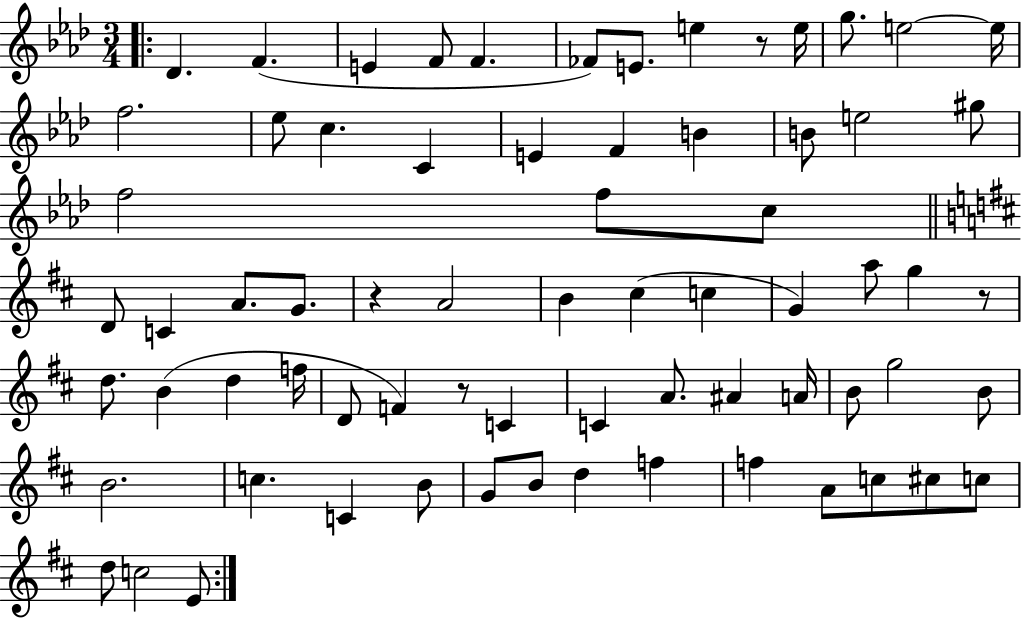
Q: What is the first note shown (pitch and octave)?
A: Db4